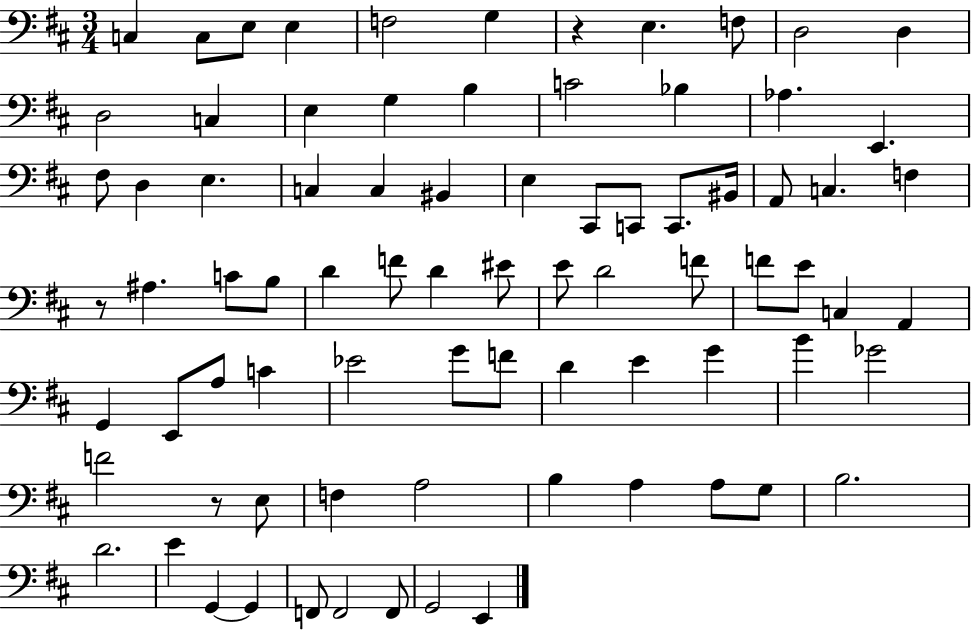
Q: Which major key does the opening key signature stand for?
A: D major